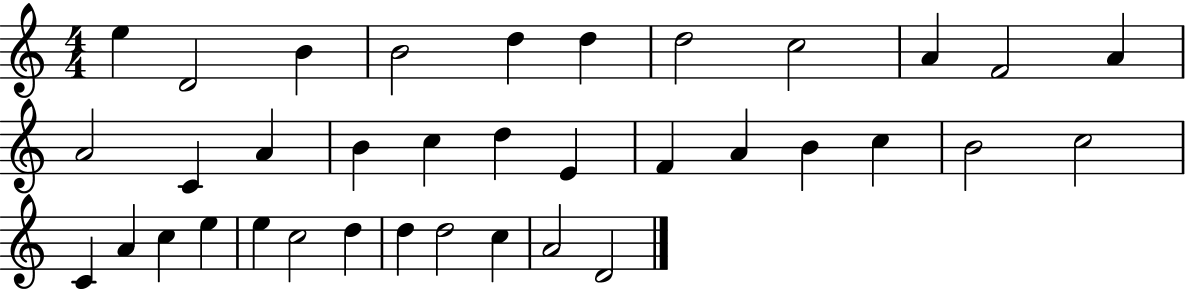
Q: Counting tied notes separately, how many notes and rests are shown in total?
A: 36